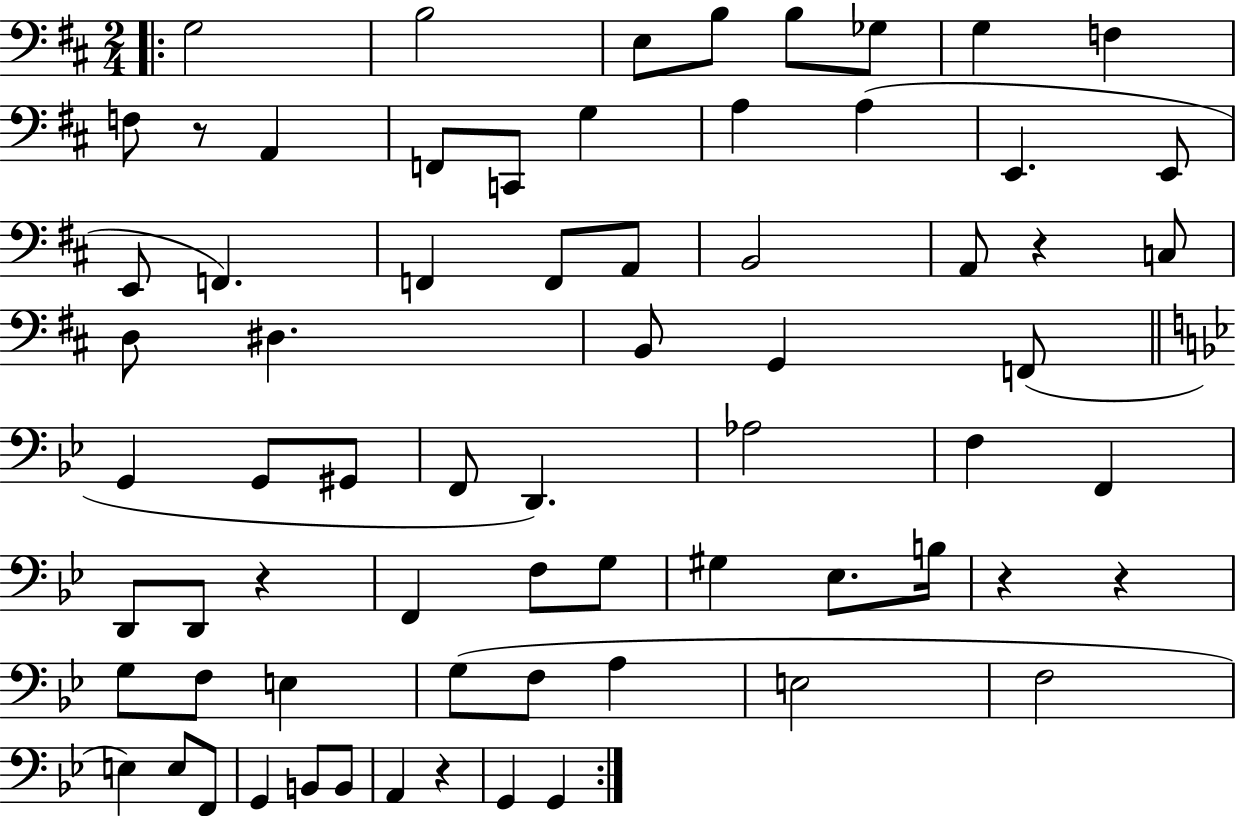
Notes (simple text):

G3/h B3/h E3/e B3/e B3/e Gb3/e G3/q F3/q F3/e R/e A2/q F2/e C2/e G3/q A3/q A3/q E2/q. E2/e E2/e F2/q. F2/q F2/e A2/e B2/h A2/e R/q C3/e D3/e D#3/q. B2/e G2/q F2/e G2/q G2/e G#2/e F2/e D2/q. Ab3/h F3/q F2/q D2/e D2/e R/q F2/q F3/e G3/e G#3/q Eb3/e. B3/s R/q R/q G3/e F3/e E3/q G3/e F3/e A3/q E3/h F3/h E3/q E3/e F2/e G2/q B2/e B2/e A2/q R/q G2/q G2/q